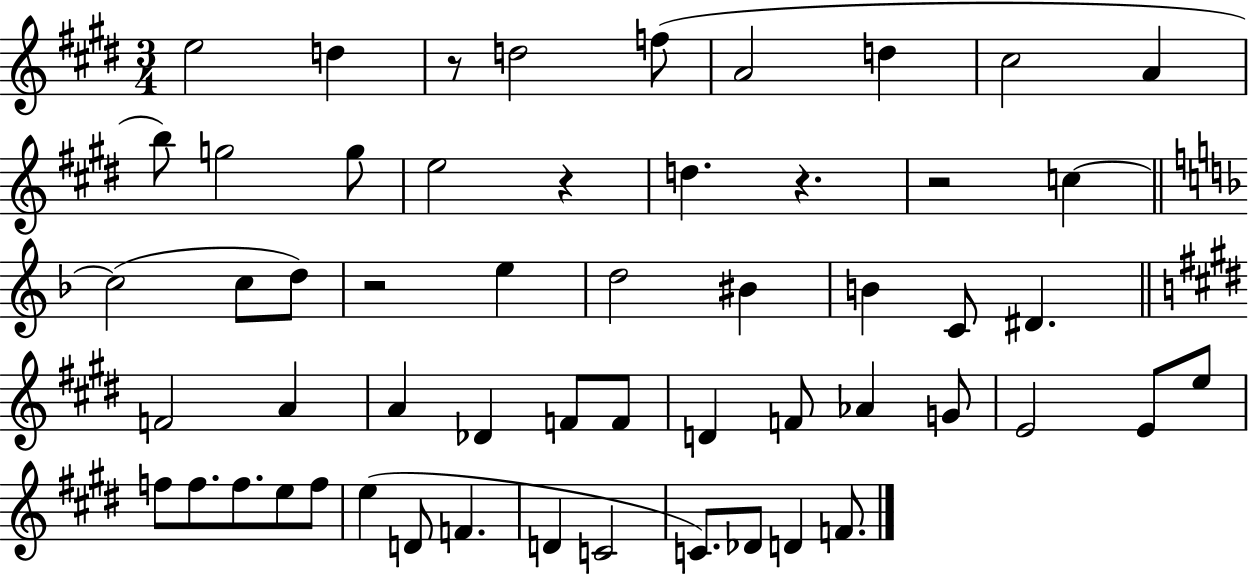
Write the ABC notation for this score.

X:1
T:
M:3/4
L:1/8
K:E
e4 =d2 | z =d4 (=f | A4 =d2 | c4 A2 |
b) =g4 =g | e4 z2 | =d3 z3 | z4 =c2- ||
K:F
(c4 c d) | z4 e2 | d4 ^B2 | =B2 C ^D3 ||
K:E
=F4 A2 | A2 _D2 =F =F | =D2 =F _A2 =G | E4 E e |
=f =f3/2 =f3/2 e =f | (e2 =D =F3 | =D2 =C4 | =C3/2) _D =D2 =F3/2 |]